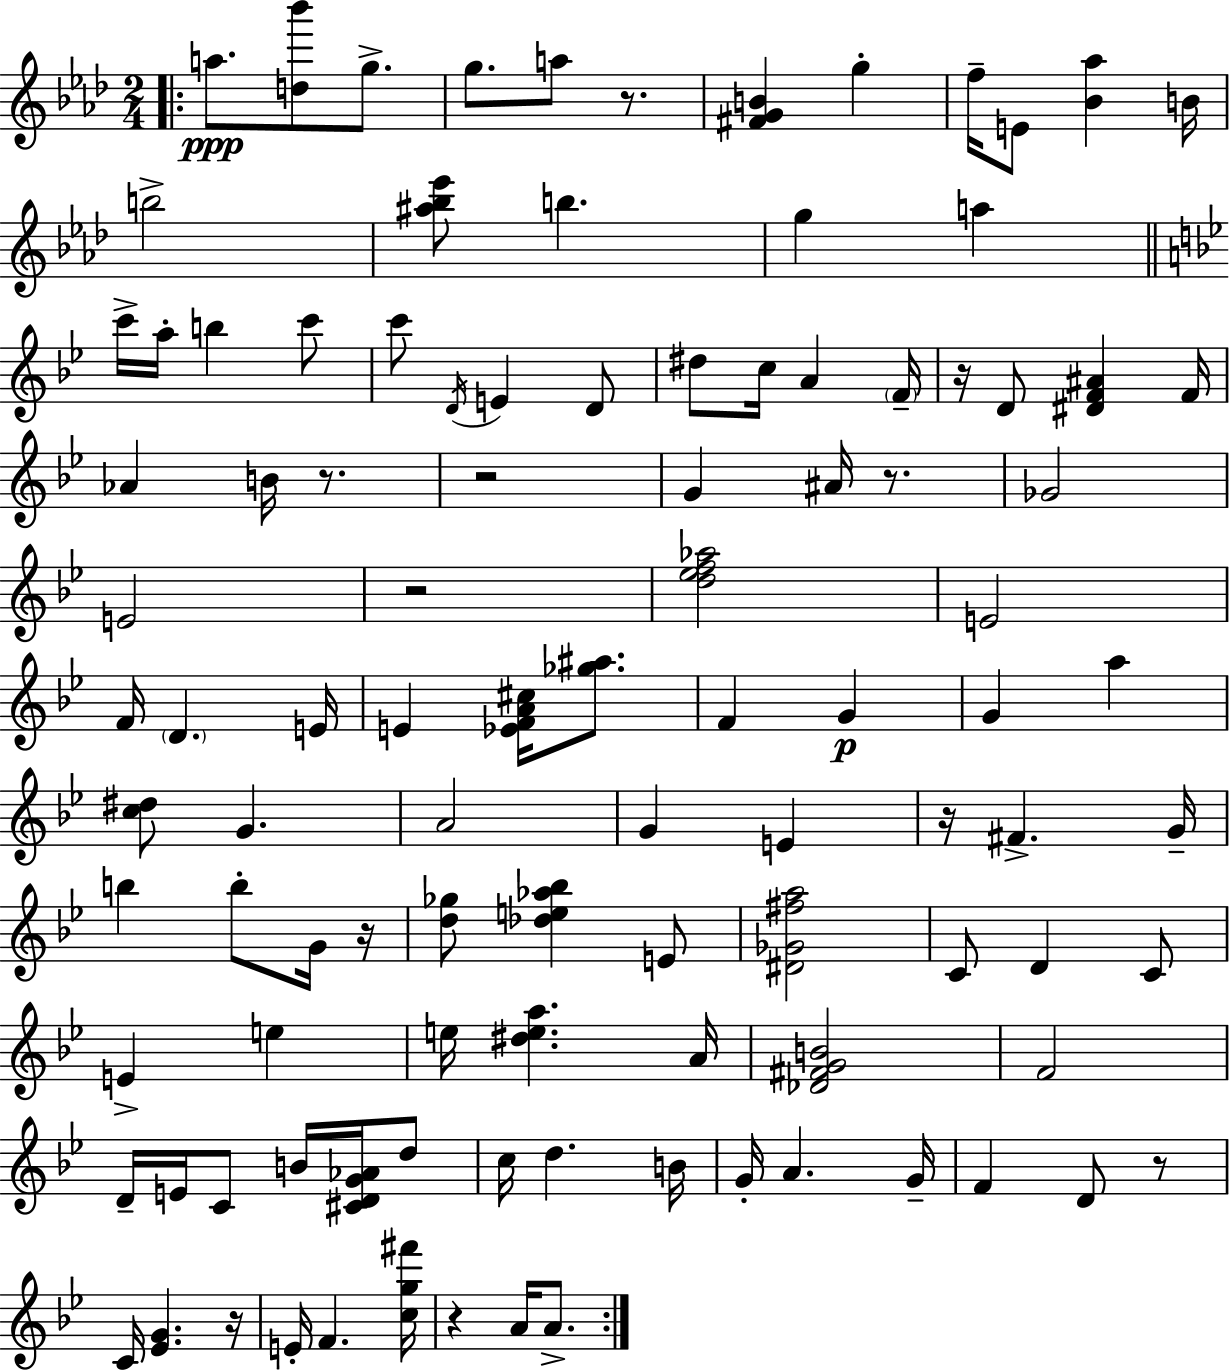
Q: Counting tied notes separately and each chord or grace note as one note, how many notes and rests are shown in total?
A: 105